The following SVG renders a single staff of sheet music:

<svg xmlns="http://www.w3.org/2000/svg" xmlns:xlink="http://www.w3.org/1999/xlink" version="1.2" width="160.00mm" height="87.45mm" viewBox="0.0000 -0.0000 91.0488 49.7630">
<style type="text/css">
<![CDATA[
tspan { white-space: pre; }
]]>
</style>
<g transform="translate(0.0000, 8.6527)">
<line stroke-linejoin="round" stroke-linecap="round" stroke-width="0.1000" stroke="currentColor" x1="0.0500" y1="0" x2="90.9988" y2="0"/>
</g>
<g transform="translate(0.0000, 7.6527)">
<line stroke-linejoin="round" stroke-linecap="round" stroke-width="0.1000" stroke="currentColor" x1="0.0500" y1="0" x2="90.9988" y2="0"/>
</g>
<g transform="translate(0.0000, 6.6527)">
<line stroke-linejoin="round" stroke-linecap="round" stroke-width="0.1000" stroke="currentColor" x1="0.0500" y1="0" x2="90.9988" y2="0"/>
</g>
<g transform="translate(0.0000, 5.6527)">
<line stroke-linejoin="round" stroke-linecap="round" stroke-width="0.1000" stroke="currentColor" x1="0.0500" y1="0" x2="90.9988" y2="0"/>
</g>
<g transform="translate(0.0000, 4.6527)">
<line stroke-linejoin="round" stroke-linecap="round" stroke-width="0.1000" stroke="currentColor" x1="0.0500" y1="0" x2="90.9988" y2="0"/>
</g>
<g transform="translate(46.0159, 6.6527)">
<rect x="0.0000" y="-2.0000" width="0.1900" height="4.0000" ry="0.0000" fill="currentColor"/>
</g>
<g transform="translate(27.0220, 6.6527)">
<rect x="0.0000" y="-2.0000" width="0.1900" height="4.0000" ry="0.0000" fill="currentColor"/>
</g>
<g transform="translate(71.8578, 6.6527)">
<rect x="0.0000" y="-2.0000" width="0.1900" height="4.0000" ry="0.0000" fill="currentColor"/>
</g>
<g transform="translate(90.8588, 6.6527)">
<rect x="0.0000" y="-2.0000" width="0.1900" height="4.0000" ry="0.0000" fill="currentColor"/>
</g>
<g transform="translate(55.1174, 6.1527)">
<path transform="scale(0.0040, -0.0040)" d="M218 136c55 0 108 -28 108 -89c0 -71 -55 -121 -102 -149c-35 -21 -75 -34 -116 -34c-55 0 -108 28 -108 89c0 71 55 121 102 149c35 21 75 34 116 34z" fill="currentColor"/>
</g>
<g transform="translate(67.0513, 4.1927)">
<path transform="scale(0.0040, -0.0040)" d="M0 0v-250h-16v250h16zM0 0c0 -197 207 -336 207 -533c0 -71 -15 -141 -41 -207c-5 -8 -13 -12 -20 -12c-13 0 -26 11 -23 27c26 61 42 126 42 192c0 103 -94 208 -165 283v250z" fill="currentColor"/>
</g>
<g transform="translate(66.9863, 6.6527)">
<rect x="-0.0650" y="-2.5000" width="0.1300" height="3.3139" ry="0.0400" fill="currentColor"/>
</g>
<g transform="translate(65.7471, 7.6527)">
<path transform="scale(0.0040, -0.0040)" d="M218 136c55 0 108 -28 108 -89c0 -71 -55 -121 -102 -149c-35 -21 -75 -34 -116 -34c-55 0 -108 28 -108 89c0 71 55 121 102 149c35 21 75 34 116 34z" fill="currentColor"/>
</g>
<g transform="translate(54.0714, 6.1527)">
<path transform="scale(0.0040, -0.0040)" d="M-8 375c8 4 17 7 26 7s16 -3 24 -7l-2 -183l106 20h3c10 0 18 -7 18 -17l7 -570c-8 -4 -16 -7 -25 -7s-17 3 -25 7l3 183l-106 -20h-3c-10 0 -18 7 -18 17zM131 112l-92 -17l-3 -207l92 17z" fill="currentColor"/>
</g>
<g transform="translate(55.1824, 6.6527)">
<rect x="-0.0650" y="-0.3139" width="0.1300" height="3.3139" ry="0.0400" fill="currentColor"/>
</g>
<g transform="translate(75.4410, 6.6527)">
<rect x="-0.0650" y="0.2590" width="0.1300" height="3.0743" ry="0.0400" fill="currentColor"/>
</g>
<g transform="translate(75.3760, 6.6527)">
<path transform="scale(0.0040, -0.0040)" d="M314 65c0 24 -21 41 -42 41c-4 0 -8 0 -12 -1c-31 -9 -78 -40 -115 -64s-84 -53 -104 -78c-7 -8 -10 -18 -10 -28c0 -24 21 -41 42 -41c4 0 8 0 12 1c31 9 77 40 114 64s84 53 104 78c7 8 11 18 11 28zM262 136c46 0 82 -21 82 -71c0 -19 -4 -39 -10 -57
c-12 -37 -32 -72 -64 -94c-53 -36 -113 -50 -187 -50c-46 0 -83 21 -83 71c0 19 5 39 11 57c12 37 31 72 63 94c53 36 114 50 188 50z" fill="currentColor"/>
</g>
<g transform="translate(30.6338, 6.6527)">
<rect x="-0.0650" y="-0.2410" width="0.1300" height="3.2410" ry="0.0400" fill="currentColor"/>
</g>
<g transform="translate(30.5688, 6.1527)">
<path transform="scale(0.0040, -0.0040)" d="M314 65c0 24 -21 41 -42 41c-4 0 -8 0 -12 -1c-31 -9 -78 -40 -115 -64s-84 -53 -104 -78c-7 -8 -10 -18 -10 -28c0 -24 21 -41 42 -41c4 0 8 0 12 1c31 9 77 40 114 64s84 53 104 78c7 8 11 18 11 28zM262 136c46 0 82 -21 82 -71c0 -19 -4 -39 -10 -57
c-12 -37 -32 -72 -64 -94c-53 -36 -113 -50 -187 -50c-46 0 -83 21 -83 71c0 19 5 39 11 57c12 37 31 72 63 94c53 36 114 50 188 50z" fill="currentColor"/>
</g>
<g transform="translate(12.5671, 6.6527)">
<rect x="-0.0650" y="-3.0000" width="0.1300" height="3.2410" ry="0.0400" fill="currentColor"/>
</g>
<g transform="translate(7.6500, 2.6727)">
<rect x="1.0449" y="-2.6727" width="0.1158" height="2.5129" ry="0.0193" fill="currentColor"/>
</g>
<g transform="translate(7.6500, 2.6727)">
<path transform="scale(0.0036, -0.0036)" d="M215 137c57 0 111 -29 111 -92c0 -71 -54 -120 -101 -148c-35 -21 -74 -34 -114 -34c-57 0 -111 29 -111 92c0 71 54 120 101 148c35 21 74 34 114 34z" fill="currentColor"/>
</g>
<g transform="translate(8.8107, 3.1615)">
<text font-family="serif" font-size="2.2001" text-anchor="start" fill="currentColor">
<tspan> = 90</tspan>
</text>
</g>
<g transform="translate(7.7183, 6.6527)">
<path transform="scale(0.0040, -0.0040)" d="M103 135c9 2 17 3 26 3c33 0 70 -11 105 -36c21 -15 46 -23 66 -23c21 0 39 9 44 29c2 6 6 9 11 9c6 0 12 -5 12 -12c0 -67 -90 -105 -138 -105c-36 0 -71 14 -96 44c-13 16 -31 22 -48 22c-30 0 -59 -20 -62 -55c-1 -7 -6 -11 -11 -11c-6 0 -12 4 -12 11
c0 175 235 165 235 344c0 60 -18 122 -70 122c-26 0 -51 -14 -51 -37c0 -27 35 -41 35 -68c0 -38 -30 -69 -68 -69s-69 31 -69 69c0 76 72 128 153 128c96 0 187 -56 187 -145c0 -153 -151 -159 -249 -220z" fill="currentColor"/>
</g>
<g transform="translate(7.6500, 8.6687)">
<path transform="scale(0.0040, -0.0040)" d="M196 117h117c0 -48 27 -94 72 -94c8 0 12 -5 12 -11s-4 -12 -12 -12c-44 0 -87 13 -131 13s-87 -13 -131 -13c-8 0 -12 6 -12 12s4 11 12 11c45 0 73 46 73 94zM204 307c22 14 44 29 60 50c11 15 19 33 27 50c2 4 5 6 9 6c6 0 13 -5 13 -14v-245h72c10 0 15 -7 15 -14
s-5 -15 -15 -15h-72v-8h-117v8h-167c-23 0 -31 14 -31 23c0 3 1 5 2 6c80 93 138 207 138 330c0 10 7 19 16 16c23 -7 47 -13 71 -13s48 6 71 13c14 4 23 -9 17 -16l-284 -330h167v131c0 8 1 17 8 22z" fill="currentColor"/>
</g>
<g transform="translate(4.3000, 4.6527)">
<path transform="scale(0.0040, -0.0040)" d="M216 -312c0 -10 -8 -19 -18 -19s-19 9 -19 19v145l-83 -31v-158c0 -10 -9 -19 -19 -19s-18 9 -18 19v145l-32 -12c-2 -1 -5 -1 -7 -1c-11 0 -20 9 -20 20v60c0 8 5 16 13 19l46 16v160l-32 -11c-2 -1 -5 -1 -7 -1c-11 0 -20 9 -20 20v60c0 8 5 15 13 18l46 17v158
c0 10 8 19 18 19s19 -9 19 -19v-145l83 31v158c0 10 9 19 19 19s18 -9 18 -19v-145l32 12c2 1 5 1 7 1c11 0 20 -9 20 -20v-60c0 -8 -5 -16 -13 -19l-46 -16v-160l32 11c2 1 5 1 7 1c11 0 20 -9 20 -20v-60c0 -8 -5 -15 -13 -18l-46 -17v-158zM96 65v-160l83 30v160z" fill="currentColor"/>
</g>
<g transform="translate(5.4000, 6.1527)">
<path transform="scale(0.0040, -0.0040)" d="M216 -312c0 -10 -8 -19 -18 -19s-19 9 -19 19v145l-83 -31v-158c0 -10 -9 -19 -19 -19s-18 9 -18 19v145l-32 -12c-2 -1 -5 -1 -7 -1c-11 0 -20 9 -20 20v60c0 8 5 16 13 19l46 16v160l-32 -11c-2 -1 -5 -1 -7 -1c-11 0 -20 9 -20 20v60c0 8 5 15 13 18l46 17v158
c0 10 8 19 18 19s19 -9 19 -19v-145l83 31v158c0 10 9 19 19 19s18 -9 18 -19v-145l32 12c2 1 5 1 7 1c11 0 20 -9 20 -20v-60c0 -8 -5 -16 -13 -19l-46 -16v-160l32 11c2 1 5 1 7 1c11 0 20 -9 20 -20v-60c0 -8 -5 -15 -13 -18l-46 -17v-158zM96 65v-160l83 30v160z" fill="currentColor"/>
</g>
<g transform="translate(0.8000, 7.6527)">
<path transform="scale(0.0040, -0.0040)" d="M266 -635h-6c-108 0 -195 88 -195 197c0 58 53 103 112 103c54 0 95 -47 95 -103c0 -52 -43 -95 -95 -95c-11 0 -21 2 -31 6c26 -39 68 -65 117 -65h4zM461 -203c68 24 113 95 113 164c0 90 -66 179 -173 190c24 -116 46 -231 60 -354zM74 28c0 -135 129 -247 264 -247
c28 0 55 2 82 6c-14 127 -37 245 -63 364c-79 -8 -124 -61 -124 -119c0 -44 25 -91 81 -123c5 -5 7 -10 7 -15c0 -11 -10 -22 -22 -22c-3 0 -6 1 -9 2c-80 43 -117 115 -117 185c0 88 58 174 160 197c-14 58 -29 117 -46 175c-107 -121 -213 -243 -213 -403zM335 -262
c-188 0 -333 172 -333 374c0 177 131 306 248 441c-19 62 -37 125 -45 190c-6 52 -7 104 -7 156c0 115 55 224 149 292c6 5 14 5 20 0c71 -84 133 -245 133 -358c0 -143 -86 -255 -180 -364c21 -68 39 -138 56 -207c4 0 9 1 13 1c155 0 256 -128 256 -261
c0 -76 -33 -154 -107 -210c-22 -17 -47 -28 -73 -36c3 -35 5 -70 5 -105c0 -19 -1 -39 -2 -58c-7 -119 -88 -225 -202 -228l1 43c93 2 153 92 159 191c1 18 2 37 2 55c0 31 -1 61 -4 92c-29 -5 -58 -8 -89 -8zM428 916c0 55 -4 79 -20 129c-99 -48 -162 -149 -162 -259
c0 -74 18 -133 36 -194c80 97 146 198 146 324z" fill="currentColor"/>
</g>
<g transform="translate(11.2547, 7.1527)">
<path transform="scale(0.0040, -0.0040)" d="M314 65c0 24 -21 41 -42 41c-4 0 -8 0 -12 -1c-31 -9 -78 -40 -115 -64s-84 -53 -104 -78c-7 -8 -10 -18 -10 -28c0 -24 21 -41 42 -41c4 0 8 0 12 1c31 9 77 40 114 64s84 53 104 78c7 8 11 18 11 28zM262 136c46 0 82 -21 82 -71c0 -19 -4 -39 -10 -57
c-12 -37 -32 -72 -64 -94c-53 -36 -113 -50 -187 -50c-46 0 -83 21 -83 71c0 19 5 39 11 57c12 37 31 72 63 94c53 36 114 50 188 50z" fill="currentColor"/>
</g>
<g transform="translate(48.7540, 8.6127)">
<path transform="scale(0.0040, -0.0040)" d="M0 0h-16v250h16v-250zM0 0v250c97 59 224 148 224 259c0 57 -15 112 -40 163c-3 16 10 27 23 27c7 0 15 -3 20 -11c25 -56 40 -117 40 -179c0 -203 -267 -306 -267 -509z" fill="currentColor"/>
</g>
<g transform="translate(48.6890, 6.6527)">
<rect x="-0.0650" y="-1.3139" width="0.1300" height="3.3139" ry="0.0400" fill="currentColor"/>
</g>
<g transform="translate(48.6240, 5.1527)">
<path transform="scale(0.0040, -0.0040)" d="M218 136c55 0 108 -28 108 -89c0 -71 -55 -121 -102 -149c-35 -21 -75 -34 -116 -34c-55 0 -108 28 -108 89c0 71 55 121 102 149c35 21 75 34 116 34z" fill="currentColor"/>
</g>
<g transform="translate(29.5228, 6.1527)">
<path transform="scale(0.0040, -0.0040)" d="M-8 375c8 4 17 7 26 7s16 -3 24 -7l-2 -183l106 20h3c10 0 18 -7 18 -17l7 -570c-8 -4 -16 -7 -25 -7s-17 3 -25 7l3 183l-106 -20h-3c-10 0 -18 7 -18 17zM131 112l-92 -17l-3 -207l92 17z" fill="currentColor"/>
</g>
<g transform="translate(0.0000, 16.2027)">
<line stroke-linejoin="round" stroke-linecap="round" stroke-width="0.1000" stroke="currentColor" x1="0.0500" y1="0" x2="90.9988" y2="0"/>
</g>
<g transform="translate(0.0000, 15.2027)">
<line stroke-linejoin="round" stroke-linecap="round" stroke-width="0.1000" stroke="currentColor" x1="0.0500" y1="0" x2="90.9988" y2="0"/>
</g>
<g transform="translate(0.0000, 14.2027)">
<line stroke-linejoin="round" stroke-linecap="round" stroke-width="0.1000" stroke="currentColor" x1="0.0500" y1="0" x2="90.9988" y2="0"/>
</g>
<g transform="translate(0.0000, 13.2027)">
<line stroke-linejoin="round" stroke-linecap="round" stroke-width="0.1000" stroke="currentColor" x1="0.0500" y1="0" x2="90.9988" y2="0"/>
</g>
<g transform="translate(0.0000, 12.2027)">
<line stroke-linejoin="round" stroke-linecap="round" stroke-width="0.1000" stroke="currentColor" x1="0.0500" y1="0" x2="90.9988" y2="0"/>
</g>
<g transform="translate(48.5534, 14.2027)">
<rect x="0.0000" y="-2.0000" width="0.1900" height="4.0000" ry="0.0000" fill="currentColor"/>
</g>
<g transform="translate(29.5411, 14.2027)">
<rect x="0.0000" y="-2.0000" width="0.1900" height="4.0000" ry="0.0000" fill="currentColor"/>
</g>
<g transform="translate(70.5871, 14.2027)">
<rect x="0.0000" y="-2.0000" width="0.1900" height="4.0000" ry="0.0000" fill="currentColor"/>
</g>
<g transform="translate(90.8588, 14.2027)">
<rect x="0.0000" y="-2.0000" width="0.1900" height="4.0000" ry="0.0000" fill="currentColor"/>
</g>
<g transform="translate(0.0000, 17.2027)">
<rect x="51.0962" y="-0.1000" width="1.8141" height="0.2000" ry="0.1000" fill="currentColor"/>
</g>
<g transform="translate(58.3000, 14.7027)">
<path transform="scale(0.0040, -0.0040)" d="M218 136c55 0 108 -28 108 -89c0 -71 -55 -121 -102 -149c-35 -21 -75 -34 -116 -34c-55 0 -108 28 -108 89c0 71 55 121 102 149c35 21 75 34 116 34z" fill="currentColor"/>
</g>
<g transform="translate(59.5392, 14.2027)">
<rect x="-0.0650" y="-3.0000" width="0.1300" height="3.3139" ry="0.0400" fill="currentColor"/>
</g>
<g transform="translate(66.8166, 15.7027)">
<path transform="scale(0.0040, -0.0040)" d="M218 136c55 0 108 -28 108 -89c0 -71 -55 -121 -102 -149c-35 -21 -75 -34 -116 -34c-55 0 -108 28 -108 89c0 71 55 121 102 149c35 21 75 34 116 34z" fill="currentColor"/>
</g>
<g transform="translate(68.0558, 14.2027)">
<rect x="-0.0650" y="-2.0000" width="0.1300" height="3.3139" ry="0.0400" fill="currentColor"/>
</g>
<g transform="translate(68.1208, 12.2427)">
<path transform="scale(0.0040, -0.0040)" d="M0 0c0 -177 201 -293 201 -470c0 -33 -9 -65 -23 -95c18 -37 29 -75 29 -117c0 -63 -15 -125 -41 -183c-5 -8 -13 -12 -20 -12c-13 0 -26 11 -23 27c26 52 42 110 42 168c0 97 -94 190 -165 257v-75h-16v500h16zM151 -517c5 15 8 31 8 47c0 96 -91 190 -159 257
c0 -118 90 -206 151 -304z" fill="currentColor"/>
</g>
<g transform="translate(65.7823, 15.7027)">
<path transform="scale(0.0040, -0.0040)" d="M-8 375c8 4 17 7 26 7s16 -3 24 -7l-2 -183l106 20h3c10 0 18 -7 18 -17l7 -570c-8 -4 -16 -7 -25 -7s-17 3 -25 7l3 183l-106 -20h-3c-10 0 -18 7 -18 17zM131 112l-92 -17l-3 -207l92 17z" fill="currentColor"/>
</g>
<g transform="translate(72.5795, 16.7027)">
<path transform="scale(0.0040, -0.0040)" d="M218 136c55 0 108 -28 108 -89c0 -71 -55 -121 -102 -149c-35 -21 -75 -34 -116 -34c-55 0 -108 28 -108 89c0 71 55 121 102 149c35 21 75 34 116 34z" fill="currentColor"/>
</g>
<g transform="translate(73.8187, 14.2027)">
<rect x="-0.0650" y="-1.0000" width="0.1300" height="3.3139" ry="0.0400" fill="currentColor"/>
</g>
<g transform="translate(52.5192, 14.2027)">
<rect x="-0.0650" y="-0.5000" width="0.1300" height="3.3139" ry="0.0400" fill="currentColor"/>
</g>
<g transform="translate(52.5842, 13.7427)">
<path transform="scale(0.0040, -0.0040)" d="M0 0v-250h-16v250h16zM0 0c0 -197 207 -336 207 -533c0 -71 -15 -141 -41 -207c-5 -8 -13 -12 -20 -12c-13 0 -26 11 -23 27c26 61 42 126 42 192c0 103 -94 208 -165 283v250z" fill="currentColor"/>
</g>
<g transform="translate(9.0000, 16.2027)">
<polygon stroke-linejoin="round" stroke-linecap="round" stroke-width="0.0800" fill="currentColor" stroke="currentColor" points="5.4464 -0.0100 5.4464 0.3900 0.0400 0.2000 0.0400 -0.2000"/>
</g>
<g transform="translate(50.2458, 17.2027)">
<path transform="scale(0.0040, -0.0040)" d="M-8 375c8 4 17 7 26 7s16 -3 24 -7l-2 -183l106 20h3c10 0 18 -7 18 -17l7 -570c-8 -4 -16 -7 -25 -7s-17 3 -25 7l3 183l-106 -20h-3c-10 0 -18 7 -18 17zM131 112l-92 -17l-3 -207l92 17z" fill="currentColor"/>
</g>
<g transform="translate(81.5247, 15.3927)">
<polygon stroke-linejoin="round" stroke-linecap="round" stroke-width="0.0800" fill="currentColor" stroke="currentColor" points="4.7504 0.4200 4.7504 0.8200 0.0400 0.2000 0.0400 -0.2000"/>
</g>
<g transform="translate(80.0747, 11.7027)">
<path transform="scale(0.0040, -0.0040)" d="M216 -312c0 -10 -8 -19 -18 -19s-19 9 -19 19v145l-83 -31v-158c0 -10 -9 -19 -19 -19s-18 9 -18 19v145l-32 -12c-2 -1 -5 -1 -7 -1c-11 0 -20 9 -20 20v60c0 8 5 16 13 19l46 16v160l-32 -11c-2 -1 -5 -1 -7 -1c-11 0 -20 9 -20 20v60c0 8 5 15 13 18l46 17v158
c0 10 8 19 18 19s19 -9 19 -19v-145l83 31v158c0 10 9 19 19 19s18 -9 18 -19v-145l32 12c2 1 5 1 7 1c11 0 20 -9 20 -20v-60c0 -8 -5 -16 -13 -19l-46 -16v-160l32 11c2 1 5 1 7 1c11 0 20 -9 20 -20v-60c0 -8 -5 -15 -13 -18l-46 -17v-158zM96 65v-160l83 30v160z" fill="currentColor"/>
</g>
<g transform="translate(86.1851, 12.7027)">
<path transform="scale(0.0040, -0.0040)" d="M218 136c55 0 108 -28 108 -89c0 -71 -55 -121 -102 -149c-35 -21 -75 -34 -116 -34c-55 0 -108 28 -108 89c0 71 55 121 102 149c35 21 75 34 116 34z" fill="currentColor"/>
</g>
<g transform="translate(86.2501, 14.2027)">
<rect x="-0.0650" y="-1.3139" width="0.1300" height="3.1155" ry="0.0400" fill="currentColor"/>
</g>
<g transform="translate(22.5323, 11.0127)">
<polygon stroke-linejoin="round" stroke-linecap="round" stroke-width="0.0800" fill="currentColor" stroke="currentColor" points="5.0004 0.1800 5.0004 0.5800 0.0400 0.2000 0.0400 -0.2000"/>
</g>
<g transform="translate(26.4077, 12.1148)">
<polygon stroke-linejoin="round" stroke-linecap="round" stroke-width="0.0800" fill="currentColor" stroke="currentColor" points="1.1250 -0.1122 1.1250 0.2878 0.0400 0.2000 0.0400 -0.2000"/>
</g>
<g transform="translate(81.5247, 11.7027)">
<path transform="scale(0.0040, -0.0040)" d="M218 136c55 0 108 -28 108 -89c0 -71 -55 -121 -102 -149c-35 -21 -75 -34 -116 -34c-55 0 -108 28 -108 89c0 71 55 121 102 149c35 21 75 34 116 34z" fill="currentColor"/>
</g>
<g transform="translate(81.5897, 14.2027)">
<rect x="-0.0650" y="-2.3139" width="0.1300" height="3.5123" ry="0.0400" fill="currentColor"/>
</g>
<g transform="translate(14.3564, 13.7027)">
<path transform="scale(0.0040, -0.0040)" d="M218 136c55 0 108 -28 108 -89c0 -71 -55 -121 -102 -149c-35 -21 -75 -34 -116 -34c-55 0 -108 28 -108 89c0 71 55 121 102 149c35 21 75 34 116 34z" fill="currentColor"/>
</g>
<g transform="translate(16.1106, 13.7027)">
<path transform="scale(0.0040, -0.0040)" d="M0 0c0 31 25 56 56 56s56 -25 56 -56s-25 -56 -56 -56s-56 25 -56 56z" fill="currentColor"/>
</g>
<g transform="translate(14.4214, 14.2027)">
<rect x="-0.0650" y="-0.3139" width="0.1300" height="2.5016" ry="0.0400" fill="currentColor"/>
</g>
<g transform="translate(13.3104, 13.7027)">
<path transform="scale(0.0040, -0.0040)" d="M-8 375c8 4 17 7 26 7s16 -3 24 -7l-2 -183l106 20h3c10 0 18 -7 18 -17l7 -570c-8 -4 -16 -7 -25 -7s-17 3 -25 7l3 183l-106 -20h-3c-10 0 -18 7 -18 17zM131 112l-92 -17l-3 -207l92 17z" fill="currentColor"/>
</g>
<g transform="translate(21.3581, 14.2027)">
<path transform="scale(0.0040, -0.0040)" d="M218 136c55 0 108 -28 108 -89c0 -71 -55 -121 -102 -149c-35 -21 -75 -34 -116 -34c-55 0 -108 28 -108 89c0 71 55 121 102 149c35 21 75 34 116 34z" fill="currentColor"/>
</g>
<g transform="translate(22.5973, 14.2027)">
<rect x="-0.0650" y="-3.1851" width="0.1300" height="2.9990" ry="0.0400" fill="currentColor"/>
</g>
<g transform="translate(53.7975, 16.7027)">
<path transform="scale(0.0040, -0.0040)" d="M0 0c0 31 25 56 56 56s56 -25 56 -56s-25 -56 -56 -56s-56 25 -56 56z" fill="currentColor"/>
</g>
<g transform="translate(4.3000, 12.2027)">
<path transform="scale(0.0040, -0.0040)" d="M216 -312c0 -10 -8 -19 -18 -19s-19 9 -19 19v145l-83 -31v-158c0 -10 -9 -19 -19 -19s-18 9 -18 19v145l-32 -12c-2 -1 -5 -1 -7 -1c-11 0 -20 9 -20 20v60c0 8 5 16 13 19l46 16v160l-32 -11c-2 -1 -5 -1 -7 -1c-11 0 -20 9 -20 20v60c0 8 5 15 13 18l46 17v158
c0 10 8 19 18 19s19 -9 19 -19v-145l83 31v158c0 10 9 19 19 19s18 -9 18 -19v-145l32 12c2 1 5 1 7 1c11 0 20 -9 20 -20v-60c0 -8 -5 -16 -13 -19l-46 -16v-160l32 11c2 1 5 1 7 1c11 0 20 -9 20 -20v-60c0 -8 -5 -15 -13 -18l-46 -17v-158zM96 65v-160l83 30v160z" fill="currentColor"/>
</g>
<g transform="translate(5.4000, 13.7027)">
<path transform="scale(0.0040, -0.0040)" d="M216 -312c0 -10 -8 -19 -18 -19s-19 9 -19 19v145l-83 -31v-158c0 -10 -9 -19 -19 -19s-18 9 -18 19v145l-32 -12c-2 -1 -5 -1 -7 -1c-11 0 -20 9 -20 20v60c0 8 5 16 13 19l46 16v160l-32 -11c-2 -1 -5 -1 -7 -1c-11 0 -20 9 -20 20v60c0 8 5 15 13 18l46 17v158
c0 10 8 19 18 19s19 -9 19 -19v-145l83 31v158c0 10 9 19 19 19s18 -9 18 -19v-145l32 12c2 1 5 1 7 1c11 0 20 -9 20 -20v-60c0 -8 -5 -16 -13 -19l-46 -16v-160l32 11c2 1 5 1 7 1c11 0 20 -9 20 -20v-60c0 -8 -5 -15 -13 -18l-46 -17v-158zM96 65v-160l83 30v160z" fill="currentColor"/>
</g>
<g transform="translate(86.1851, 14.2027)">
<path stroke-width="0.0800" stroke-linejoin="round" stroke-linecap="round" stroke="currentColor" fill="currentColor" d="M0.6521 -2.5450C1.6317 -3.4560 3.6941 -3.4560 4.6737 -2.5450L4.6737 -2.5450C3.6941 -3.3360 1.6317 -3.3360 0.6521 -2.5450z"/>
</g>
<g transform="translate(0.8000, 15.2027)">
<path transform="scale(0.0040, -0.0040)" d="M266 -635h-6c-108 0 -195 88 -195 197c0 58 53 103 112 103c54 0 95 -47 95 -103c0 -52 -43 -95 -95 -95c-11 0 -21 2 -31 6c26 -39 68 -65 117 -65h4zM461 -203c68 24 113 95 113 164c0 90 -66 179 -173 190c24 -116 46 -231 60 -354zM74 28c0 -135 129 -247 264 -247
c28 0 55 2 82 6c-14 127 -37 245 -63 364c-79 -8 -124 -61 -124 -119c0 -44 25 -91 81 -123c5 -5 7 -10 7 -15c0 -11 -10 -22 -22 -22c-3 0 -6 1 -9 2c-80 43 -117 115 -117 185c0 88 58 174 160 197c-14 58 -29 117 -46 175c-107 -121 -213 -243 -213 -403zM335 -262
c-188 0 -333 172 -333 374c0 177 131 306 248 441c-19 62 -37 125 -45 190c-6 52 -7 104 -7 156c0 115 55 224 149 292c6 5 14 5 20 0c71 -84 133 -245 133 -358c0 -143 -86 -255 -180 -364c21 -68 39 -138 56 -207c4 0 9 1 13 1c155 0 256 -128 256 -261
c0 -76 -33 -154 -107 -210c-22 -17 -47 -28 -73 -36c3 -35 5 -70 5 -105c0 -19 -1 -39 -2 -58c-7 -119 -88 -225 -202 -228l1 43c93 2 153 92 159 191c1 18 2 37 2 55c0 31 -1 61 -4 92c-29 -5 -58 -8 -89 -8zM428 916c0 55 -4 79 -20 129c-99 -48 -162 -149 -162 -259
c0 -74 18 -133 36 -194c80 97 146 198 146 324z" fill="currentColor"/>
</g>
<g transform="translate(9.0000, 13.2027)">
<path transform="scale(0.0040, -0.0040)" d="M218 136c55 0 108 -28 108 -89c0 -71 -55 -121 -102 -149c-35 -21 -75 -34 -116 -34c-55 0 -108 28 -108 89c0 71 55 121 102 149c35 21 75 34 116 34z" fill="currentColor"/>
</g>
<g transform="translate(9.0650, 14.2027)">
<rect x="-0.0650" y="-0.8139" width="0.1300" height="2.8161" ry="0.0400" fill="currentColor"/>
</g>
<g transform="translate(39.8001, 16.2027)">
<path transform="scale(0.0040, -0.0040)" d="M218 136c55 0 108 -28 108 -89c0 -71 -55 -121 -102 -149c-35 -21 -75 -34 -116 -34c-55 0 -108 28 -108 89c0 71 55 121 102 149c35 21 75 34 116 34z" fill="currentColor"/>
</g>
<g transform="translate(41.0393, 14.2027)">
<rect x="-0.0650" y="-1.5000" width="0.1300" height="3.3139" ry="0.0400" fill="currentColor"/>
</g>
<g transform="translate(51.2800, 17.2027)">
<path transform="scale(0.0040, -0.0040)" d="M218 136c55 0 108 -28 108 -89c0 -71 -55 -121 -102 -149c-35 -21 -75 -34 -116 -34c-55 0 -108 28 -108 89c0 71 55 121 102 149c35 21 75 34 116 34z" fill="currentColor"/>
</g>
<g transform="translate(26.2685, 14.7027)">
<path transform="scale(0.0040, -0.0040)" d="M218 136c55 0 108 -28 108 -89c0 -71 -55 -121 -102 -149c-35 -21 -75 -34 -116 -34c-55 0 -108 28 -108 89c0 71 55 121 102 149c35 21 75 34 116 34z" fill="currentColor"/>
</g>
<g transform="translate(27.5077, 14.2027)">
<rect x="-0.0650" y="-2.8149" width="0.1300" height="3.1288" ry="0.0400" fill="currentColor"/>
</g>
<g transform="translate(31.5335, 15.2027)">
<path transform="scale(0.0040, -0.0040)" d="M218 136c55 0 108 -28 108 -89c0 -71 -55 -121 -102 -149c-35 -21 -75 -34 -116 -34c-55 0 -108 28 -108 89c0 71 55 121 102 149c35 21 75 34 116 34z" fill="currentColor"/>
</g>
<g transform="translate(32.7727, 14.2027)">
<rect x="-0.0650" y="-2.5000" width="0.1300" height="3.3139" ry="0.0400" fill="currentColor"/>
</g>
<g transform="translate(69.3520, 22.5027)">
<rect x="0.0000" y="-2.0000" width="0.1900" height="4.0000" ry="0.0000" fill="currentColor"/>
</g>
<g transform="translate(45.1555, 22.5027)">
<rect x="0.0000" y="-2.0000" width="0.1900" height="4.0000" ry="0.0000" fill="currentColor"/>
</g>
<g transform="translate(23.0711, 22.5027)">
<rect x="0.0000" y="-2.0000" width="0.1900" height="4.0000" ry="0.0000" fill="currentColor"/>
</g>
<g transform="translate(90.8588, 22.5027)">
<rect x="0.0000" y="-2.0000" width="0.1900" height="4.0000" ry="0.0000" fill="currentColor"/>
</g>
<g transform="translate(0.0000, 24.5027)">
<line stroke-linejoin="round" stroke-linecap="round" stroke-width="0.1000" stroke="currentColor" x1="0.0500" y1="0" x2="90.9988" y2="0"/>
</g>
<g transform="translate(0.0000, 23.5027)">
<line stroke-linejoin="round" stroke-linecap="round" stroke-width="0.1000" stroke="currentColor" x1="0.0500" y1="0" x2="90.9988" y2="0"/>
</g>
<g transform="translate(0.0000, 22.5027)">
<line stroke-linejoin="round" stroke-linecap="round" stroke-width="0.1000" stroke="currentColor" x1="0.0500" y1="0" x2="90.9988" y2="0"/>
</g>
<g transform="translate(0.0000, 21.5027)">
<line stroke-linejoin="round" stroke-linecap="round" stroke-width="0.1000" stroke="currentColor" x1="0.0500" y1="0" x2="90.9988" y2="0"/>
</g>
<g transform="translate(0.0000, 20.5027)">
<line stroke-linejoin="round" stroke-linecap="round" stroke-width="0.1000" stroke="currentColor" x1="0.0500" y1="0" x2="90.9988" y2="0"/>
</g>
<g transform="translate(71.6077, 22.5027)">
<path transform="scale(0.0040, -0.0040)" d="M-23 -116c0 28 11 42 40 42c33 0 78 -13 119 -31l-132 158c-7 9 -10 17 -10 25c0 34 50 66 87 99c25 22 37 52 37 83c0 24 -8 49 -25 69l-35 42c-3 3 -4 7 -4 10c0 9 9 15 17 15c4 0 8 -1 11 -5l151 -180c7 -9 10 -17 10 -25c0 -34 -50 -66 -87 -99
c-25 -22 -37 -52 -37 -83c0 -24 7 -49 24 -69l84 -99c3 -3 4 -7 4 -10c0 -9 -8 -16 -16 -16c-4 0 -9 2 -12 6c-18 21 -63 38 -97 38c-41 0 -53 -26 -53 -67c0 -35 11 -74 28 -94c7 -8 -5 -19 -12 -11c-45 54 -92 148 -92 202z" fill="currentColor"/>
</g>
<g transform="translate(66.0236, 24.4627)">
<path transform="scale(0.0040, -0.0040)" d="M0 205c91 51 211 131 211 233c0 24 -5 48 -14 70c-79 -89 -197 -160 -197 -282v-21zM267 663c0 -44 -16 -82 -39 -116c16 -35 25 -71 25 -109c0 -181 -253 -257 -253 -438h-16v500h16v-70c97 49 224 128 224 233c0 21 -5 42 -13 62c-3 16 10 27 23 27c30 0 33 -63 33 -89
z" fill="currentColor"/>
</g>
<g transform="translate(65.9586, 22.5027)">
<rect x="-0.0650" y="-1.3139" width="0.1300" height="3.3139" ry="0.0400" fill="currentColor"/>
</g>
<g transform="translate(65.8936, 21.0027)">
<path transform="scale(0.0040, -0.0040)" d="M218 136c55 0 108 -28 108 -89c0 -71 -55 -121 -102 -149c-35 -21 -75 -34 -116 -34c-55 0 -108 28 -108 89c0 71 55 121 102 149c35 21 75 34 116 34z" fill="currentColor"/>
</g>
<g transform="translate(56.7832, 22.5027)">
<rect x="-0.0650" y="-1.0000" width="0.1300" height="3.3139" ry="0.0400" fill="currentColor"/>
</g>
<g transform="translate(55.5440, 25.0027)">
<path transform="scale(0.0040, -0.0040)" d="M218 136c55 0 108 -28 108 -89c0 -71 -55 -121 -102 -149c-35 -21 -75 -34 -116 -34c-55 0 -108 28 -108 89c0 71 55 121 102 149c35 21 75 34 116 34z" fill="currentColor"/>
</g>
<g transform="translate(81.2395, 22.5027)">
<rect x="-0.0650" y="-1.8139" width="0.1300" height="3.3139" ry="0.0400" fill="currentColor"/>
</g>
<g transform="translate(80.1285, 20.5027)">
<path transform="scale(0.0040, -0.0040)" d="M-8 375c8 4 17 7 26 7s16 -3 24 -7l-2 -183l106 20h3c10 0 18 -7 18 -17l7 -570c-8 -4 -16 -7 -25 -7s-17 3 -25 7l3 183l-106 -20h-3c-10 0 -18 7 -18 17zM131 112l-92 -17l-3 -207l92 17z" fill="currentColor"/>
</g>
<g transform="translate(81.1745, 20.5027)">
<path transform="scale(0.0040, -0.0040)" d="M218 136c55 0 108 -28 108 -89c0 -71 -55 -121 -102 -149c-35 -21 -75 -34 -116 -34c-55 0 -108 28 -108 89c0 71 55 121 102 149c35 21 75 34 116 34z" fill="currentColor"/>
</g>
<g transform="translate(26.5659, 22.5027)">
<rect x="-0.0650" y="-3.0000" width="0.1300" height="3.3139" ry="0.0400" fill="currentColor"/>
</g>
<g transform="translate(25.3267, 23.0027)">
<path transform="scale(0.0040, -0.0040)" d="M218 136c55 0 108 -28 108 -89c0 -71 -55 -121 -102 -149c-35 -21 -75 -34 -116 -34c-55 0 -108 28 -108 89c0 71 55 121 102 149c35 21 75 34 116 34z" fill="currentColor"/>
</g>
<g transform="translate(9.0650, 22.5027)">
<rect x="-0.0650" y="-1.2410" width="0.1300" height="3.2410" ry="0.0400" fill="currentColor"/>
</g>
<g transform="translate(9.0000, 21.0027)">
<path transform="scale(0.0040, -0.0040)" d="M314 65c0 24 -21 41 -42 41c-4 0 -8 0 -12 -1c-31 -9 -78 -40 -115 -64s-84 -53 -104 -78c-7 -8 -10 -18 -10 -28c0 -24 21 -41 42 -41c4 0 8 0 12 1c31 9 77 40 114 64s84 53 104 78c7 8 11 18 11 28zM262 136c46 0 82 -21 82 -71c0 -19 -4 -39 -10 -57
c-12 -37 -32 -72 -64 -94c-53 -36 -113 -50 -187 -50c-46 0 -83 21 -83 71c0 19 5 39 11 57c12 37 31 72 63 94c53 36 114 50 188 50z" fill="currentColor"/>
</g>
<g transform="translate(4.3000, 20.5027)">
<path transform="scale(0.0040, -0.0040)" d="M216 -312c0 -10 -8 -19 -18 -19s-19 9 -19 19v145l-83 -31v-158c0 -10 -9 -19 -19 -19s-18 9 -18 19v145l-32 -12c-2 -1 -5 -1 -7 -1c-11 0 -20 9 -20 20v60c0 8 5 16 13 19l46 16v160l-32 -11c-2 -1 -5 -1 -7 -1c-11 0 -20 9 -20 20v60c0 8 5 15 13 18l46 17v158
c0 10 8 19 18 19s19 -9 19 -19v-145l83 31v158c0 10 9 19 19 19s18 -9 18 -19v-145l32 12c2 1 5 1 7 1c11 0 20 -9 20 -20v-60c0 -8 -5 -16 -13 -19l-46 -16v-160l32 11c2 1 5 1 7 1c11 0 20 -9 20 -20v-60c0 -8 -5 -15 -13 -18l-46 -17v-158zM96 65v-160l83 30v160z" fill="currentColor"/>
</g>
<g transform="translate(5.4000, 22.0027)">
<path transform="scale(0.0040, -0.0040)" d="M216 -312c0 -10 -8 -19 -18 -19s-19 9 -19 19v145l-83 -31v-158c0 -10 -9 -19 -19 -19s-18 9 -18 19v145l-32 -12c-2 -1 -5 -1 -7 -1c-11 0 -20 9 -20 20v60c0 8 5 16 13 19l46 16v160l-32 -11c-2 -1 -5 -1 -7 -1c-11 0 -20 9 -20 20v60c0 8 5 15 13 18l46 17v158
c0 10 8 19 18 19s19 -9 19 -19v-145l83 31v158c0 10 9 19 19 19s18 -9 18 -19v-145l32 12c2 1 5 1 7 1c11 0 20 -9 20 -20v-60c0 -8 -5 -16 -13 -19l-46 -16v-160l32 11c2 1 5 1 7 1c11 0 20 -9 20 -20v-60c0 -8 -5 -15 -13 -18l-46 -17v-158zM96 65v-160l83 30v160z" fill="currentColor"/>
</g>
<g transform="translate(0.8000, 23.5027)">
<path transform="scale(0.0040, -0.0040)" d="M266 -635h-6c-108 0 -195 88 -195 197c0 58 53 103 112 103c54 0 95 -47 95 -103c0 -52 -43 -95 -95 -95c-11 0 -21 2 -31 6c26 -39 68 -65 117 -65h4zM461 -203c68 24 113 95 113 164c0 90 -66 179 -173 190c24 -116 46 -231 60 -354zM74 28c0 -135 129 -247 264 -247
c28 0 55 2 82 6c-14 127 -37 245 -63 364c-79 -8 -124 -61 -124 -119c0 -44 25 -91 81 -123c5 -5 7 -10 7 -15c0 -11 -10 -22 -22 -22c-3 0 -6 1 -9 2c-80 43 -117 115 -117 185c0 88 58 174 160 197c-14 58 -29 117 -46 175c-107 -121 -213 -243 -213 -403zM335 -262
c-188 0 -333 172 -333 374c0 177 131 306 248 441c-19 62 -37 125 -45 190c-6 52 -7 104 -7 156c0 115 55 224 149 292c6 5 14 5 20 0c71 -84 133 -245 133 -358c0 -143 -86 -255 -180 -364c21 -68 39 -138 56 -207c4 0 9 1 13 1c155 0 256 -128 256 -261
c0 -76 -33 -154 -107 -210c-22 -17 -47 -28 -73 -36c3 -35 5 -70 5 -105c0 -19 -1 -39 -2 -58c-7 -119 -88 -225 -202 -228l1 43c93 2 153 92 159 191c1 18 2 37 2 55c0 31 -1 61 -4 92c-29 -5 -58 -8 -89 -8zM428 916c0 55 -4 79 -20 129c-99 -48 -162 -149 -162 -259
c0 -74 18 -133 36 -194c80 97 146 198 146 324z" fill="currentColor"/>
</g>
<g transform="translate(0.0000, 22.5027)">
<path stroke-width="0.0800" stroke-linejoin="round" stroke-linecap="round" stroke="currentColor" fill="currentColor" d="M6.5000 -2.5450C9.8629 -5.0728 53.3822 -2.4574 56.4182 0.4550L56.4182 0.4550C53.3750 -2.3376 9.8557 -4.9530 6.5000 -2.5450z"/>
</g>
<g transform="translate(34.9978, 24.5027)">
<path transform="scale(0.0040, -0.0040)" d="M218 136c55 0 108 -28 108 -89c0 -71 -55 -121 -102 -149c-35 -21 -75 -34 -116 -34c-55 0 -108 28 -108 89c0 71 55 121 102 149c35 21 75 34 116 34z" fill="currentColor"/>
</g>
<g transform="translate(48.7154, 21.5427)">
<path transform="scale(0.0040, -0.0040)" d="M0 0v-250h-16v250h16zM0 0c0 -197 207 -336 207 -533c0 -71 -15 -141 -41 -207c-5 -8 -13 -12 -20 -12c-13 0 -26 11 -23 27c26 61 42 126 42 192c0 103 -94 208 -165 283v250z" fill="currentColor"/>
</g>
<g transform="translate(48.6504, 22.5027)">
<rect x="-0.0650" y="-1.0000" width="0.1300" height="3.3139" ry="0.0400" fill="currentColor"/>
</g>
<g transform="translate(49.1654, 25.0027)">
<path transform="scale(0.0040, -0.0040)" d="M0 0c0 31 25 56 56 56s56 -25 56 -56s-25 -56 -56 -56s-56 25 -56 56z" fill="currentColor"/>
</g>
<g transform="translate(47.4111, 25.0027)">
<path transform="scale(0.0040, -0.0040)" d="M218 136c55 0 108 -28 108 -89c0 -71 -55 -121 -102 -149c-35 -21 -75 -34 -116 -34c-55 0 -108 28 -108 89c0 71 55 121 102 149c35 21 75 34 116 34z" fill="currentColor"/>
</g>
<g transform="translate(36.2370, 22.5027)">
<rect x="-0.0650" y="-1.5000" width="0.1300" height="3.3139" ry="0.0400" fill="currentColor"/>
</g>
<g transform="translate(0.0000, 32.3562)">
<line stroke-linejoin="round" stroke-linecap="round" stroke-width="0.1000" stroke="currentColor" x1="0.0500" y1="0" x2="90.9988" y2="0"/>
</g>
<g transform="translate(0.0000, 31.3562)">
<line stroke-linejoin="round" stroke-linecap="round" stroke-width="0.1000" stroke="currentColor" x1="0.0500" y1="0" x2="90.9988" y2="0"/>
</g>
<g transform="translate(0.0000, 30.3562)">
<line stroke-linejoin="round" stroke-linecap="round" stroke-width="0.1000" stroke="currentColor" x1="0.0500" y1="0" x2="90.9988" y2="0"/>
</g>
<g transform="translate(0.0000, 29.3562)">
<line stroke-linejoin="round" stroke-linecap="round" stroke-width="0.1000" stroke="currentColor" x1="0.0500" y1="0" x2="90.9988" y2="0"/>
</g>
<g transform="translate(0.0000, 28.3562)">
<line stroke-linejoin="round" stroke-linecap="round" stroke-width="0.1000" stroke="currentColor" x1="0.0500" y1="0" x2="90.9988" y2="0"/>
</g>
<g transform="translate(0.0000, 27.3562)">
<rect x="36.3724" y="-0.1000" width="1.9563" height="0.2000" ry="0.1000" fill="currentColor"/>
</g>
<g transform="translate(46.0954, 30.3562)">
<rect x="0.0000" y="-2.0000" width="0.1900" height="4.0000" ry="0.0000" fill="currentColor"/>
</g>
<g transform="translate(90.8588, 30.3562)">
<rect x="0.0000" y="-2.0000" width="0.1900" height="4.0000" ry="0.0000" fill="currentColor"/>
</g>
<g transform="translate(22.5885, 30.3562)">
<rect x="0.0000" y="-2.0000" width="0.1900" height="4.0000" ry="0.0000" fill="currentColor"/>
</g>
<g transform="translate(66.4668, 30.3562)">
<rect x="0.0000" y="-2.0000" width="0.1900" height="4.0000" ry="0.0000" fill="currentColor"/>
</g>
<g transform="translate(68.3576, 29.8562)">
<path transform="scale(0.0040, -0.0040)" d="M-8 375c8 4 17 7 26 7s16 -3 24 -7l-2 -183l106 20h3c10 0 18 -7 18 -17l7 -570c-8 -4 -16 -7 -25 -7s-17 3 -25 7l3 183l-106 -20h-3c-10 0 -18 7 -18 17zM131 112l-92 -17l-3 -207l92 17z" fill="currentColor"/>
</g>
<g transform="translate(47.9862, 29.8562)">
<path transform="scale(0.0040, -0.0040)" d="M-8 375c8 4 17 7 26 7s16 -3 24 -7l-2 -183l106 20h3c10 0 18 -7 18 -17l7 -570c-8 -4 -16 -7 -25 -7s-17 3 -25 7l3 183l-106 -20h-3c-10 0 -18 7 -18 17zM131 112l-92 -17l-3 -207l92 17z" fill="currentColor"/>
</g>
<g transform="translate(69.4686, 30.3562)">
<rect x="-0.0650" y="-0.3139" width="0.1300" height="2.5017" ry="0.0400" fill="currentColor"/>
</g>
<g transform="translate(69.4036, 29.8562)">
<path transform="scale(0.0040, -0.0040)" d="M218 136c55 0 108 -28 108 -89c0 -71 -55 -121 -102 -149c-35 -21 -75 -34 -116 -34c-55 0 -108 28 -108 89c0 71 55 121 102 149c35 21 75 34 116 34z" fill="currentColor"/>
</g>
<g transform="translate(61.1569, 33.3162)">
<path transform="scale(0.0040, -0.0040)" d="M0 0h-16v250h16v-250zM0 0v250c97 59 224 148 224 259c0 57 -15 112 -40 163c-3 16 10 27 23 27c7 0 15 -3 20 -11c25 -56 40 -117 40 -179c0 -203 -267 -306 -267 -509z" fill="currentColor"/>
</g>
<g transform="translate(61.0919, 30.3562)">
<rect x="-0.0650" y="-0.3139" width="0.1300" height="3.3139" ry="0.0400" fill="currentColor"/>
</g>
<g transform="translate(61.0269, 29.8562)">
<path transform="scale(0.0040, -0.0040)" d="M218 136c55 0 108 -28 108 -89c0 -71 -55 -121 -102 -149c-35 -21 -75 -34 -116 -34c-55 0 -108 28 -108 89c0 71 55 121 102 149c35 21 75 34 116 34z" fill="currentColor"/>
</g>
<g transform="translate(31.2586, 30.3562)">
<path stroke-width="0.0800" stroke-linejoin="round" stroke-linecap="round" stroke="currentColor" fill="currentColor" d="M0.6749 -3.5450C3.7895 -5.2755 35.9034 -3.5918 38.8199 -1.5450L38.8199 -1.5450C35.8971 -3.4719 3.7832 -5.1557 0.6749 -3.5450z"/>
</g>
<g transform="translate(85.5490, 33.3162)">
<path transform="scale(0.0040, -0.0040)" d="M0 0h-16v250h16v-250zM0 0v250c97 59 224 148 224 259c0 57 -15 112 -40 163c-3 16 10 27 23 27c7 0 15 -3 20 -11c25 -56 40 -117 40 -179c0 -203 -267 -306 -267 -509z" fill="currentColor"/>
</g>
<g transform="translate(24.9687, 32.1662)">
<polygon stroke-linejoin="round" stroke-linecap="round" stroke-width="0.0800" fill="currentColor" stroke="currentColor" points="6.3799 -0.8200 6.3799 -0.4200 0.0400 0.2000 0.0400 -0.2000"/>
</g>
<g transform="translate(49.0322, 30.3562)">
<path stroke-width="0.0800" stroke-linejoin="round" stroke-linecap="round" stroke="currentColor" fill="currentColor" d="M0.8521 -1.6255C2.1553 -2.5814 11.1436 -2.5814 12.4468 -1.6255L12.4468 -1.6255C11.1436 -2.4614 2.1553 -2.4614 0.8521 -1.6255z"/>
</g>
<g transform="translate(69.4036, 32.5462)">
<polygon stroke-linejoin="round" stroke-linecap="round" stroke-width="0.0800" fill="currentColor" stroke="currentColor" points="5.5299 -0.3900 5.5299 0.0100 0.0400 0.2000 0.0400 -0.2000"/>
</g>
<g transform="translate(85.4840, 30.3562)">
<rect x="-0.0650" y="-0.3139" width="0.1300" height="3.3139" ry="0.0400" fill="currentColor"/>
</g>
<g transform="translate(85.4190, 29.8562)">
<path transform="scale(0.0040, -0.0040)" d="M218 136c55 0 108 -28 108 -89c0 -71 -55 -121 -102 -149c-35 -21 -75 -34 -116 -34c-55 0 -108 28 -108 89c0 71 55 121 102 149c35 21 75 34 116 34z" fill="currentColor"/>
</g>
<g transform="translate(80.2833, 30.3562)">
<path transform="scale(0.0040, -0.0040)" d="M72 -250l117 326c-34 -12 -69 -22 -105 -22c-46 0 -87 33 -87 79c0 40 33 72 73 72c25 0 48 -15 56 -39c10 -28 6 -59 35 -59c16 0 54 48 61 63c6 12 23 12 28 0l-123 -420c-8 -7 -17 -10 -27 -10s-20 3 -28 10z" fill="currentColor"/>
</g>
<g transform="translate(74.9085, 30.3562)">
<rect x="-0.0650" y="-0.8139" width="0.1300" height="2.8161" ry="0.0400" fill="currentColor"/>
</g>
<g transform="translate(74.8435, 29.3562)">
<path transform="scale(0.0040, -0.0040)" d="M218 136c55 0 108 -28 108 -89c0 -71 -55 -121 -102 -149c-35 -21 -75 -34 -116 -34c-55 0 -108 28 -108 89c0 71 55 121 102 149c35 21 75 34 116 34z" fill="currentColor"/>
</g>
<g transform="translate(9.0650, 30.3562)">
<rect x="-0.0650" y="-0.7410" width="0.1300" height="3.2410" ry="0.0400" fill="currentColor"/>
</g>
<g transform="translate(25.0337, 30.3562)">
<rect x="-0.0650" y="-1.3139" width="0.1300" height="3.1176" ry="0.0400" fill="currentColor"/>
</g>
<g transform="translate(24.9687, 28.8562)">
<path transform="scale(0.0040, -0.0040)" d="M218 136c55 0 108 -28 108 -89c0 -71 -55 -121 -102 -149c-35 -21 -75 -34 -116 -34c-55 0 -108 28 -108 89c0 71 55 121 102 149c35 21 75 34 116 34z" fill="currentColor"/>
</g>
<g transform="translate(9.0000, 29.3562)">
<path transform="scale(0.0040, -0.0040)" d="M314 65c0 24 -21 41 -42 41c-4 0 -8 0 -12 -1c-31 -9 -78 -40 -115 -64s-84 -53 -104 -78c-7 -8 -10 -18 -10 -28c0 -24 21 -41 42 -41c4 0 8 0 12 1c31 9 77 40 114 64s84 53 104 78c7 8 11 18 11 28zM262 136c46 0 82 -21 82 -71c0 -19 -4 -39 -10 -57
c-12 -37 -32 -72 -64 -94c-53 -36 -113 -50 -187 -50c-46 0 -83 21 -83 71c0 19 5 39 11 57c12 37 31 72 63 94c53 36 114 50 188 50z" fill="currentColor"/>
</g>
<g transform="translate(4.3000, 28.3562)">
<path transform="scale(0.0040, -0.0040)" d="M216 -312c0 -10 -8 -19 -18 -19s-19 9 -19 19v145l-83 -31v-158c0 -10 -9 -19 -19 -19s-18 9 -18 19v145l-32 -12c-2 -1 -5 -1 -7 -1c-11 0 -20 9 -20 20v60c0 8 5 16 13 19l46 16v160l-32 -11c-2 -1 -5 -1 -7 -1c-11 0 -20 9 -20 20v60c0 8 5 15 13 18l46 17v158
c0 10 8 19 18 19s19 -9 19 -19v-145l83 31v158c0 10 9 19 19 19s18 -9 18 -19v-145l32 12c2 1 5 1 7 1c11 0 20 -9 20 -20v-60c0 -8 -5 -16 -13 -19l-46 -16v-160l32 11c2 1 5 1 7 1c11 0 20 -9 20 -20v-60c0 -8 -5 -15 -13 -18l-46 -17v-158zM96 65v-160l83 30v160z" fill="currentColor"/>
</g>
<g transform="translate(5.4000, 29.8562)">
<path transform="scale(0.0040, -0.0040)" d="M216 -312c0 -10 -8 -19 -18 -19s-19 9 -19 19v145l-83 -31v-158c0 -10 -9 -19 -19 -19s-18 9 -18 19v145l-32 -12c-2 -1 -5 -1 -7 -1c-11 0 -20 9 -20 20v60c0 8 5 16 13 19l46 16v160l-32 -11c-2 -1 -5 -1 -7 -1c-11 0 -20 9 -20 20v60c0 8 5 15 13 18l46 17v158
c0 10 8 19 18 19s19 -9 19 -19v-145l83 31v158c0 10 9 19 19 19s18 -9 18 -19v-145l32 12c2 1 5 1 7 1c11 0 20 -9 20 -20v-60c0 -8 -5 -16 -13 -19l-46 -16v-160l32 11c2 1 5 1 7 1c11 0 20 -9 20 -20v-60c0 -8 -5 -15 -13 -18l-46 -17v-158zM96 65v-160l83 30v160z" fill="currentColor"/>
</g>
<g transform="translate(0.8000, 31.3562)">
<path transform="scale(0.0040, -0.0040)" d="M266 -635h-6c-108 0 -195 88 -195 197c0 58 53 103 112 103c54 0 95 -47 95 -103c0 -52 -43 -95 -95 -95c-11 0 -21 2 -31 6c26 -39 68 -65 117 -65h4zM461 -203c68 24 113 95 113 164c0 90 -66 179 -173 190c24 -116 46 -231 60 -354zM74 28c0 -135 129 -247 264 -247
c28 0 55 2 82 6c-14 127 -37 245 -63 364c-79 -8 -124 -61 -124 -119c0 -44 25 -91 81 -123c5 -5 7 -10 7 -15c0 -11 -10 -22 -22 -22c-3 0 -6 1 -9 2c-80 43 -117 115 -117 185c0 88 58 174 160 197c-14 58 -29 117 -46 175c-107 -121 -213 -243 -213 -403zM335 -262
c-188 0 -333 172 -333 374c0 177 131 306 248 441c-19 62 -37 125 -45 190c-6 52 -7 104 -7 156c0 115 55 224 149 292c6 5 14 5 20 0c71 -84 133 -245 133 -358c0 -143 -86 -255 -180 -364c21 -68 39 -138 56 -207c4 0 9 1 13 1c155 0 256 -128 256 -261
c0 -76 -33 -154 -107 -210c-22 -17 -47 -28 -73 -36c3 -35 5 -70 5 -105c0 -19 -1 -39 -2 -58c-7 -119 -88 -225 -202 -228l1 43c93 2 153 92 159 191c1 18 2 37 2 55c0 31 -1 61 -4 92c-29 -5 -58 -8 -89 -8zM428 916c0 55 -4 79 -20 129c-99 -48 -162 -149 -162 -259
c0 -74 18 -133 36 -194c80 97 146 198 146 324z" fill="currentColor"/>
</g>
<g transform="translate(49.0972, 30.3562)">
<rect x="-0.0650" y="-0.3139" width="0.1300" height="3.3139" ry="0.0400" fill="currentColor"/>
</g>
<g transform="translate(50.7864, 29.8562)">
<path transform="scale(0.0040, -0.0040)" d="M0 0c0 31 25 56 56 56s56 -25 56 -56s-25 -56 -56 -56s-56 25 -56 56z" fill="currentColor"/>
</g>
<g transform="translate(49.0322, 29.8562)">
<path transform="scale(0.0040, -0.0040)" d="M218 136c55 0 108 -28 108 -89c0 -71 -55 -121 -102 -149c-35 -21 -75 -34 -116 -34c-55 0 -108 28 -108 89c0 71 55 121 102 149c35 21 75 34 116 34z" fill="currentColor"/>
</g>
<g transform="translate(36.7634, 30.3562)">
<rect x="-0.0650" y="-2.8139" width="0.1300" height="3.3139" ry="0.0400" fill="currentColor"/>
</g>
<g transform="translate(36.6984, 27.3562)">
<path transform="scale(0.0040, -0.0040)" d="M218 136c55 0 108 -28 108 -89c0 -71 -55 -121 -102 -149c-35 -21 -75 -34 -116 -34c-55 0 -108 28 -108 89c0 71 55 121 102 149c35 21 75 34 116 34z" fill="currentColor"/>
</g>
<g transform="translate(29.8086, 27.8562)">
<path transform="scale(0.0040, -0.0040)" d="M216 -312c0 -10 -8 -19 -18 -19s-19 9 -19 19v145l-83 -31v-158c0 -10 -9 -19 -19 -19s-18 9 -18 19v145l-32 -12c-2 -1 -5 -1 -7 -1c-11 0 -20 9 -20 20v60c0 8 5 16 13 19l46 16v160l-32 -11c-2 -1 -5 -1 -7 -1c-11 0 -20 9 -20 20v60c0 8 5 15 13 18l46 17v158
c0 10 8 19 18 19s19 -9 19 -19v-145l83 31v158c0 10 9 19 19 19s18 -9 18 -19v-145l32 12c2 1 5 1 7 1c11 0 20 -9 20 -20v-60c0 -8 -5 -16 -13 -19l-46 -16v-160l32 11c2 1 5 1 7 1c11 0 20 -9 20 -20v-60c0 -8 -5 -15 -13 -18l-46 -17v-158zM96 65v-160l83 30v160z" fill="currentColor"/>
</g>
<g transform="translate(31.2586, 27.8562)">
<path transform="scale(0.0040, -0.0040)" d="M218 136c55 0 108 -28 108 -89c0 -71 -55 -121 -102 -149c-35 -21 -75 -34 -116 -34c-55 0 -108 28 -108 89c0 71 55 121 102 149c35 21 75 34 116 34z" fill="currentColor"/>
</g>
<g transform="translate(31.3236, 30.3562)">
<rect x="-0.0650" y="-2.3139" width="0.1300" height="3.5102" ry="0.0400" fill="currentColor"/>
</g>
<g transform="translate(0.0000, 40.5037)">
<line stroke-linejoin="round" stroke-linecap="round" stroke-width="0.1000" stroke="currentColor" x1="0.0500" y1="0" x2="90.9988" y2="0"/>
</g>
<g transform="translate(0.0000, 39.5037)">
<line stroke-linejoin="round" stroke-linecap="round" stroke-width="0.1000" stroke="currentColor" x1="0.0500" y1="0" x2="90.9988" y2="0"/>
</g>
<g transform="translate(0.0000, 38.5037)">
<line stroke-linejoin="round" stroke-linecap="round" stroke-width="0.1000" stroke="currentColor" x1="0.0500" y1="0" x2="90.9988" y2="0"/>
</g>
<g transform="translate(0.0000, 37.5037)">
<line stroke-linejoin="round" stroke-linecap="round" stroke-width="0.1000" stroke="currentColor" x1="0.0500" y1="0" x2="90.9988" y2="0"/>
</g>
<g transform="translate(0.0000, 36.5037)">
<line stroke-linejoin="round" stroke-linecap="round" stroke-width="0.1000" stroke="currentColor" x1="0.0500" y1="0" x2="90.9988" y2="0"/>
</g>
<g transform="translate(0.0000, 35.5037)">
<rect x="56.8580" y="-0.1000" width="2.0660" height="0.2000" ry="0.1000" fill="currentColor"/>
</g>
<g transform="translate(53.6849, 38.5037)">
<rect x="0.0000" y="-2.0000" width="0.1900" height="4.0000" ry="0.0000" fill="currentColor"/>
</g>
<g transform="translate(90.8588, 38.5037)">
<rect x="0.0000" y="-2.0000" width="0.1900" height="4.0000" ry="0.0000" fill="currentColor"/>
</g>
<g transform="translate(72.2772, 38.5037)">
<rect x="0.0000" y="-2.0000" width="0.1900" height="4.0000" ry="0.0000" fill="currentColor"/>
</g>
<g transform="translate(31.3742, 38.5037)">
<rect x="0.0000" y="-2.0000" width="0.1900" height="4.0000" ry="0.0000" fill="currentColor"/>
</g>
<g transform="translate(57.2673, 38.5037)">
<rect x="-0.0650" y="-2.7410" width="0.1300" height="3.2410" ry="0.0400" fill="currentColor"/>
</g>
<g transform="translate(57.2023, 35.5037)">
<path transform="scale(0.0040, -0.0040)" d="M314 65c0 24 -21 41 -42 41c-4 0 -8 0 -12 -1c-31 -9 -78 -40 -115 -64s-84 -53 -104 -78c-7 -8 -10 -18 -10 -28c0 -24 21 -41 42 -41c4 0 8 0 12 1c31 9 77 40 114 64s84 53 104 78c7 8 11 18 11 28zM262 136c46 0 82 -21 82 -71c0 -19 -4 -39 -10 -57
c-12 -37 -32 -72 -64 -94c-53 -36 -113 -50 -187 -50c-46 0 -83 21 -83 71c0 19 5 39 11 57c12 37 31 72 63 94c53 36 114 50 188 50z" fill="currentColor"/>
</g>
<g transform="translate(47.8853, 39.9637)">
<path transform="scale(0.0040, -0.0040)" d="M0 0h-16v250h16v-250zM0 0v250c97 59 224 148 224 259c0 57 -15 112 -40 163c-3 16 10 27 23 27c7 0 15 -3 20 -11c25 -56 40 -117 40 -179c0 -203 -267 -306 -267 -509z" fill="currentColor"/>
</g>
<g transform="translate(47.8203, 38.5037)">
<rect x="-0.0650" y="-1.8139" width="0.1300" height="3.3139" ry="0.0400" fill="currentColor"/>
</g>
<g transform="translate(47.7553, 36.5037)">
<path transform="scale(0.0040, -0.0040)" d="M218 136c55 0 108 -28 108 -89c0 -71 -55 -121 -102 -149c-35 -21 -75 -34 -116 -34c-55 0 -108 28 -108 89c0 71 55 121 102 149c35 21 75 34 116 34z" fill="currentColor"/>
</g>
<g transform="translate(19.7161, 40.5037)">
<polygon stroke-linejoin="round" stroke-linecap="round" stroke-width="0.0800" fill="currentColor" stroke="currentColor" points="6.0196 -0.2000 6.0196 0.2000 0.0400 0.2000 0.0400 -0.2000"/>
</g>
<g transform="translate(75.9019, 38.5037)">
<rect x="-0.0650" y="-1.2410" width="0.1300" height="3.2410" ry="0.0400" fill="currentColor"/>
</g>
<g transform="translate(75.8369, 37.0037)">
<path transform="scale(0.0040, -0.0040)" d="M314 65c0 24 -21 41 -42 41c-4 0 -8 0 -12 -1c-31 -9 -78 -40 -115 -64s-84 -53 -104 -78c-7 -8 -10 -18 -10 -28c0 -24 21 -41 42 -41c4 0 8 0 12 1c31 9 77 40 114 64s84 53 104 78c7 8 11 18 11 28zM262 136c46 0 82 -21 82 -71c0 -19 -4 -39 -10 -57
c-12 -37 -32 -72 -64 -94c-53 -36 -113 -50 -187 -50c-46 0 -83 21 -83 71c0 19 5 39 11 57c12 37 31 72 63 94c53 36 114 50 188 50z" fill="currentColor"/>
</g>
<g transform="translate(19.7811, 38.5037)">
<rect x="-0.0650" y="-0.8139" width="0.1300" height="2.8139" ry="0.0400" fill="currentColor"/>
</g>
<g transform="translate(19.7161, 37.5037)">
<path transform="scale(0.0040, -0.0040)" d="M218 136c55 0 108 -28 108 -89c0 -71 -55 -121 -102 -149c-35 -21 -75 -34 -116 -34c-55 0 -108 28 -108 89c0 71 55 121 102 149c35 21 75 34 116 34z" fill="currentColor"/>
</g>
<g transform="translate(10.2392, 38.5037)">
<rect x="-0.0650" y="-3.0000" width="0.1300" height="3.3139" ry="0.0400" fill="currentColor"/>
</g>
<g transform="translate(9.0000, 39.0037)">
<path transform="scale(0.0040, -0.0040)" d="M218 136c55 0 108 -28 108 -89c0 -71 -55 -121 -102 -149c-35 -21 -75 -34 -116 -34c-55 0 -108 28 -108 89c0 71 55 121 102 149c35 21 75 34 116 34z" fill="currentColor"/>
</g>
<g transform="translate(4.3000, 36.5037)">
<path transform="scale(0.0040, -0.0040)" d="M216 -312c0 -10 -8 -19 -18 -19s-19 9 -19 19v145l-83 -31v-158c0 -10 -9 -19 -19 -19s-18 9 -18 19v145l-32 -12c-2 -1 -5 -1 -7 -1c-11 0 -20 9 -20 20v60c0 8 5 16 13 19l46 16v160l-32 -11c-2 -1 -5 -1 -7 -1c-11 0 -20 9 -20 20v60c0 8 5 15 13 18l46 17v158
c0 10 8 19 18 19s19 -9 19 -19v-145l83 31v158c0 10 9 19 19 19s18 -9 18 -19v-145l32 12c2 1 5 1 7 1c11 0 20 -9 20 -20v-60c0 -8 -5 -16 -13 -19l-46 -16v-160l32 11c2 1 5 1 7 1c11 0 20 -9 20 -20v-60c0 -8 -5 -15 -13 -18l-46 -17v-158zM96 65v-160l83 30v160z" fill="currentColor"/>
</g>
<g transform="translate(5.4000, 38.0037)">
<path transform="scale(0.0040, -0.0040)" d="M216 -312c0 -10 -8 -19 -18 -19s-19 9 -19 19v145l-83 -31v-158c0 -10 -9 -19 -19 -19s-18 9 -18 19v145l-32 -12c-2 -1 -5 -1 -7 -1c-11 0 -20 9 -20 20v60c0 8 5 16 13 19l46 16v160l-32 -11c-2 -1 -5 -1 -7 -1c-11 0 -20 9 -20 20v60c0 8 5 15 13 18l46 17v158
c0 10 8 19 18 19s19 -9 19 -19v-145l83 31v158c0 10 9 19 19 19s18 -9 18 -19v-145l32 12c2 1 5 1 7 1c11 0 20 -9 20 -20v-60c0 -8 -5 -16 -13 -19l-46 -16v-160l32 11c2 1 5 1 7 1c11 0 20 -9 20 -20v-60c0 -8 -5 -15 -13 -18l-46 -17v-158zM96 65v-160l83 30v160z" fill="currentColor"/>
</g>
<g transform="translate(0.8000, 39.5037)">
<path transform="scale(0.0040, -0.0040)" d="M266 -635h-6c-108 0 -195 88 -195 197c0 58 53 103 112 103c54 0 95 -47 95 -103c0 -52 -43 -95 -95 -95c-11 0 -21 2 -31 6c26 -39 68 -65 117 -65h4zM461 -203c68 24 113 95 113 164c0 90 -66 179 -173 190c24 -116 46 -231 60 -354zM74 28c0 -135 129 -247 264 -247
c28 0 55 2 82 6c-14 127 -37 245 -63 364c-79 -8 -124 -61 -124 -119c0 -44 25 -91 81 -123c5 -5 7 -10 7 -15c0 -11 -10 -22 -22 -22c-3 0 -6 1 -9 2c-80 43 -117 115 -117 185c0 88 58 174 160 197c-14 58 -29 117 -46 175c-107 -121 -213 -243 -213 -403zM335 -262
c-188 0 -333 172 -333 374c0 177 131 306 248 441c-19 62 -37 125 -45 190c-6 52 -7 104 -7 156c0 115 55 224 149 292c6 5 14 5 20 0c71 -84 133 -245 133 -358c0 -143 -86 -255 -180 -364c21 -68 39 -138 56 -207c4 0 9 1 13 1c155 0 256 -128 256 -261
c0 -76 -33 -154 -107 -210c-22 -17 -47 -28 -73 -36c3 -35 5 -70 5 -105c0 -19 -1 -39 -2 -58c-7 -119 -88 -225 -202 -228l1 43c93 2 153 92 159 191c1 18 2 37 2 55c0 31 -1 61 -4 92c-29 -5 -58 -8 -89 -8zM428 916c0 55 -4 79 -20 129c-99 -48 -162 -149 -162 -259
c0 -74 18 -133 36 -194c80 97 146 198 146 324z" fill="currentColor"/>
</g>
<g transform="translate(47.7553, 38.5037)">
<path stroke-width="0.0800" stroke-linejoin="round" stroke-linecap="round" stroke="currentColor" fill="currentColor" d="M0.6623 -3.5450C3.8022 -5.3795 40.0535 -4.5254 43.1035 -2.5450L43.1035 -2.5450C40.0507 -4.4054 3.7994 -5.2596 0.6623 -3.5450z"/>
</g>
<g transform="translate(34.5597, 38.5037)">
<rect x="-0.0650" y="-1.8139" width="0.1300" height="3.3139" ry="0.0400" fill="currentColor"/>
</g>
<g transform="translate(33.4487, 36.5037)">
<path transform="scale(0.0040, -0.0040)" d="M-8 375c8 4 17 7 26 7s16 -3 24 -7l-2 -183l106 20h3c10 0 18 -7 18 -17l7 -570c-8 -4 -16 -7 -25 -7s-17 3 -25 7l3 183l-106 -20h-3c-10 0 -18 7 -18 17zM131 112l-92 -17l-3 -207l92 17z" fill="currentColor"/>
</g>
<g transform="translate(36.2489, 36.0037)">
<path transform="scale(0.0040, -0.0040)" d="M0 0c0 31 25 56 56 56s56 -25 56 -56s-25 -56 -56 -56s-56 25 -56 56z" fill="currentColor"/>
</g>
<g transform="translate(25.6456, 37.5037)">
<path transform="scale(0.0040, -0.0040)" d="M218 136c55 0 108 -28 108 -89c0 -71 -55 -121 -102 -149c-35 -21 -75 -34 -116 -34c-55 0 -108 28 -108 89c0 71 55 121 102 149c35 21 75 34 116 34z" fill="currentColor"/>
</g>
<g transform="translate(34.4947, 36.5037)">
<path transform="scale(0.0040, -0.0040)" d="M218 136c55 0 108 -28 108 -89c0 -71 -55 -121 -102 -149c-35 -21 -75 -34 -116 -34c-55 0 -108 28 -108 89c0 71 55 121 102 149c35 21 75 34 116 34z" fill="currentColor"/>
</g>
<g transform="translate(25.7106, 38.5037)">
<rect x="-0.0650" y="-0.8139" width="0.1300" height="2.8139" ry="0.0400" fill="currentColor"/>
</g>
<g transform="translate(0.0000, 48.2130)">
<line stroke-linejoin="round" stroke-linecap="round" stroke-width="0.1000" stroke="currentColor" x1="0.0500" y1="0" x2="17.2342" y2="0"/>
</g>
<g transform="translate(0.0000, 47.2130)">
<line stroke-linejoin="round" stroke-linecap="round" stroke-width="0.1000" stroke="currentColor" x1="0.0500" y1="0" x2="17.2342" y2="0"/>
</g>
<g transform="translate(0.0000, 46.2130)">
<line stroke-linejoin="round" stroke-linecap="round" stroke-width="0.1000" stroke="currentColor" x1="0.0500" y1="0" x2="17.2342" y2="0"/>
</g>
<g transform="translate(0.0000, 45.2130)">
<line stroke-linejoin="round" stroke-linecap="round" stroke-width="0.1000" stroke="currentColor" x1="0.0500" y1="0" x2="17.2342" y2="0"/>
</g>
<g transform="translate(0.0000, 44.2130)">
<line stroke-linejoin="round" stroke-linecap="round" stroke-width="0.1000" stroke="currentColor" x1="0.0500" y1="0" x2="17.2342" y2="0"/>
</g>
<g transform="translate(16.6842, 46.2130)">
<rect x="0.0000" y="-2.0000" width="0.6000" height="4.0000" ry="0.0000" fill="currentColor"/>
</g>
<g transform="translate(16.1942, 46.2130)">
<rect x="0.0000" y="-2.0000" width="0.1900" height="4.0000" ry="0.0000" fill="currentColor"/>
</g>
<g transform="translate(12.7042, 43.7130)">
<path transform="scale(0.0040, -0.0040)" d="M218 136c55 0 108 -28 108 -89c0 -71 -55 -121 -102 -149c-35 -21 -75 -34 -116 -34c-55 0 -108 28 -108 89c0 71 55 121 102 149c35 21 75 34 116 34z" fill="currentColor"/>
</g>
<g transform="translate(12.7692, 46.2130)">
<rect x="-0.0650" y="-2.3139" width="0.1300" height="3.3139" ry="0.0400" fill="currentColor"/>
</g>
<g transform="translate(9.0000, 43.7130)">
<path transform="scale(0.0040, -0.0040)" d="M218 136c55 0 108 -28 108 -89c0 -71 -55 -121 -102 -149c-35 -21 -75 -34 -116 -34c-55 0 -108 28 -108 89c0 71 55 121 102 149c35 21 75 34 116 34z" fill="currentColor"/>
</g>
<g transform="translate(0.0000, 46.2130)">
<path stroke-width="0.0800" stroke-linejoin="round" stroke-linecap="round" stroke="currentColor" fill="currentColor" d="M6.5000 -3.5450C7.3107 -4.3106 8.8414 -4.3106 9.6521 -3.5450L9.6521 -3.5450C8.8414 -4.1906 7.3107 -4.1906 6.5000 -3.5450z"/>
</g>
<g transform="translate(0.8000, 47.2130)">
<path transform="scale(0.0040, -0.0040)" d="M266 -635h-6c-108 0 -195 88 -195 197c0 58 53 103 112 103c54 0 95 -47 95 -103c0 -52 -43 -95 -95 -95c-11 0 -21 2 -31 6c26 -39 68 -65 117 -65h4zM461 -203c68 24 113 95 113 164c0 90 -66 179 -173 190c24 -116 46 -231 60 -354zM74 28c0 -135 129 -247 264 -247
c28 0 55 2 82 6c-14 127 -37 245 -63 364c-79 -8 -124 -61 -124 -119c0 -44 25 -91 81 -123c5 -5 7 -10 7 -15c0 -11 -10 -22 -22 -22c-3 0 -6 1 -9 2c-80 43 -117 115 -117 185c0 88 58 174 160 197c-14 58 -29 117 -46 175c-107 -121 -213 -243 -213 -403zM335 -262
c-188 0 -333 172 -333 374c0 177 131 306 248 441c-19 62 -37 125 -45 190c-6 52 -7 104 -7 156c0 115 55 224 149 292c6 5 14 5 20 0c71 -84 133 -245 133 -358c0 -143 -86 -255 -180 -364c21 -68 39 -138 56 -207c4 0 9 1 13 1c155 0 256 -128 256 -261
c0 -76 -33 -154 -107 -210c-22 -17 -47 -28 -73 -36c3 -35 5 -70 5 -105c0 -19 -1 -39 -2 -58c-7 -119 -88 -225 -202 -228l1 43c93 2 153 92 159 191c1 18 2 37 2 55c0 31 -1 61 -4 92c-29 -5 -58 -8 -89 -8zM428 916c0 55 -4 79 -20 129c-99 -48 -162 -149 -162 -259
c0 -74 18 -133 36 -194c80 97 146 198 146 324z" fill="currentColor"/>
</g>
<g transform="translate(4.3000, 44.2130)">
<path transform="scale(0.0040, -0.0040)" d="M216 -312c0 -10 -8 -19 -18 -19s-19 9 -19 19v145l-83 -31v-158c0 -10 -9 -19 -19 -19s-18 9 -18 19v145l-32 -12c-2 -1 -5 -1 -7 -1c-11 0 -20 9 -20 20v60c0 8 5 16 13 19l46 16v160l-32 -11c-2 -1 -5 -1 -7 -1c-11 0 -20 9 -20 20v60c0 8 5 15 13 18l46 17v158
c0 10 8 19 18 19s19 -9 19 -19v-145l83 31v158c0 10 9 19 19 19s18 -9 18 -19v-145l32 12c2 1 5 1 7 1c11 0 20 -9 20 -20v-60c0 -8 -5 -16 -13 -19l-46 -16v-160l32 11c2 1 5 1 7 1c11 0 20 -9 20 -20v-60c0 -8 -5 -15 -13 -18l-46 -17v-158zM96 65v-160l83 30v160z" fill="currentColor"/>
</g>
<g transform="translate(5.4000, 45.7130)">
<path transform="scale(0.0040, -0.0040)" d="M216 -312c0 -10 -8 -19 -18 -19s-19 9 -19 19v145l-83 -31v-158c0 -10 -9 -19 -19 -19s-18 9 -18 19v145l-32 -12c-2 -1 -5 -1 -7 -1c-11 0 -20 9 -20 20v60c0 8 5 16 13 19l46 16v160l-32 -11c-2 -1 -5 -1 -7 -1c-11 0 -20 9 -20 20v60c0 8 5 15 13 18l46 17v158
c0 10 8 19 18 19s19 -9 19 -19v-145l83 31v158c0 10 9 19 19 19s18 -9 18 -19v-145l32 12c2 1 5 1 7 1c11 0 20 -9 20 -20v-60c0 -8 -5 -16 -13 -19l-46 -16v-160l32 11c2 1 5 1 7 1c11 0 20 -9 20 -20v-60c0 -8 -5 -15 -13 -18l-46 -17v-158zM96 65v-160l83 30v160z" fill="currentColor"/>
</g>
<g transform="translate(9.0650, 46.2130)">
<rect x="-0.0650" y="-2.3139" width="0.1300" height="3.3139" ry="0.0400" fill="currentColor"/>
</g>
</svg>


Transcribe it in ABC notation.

X:1
T:
M:2/4
L:1/8
Q:1/4=90
K:D
A4 | =c4 | e =c2 G | B4 |
d =c3/2 B A/2 | G2 E2 | =C3/2 A2 =F/2 | D2 ^g (e |
e4 | A2 E2 | D3/2 D2) e/2 | z2 =f2 |
d4 | e (^g a2 | =c3- =c | =c) d z =c |
A2 d d | =f3 (=f | a4 | e4 |
g2) g2 |]